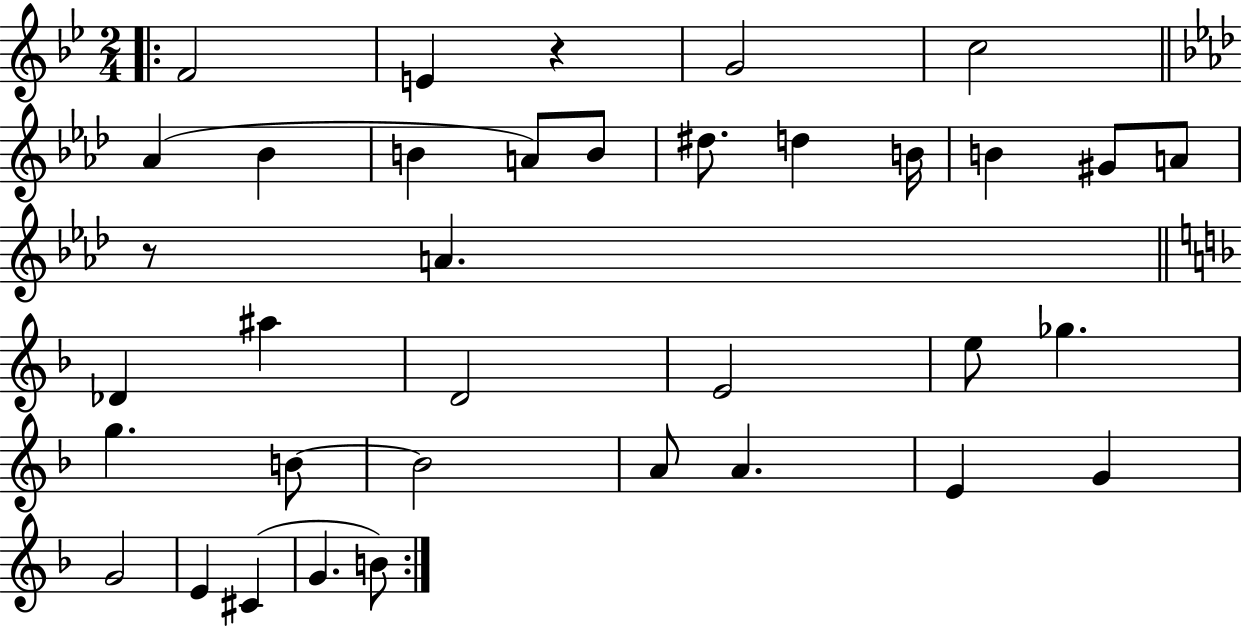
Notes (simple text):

F4/h E4/q R/q G4/h C5/h Ab4/q Bb4/q B4/q A4/e B4/e D#5/e. D5/q B4/s B4/q G#4/e A4/e R/e A4/q. Db4/q A#5/q D4/h E4/h E5/e Gb5/q. G5/q. B4/e B4/h A4/e A4/q. E4/q G4/q G4/h E4/q C#4/q G4/q. B4/e